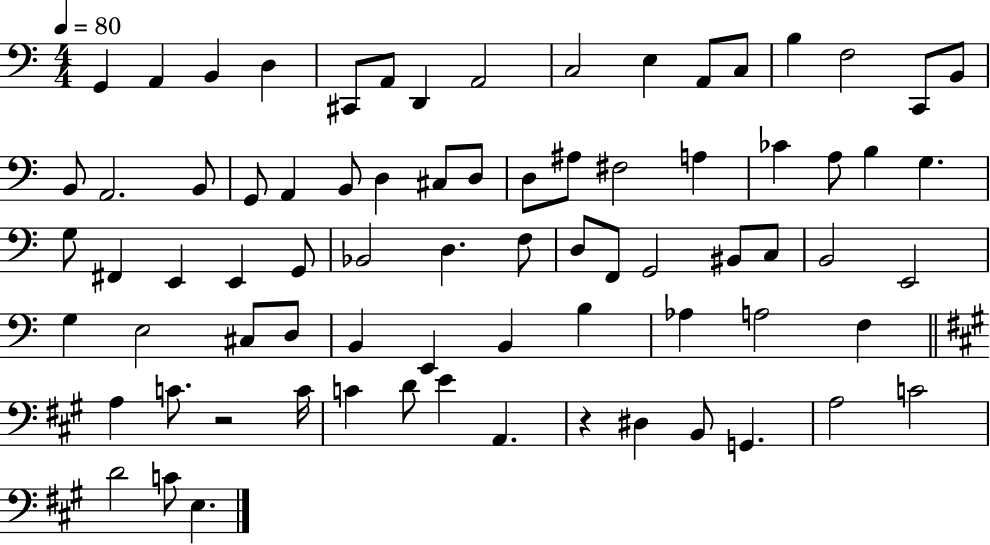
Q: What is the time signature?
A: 4/4